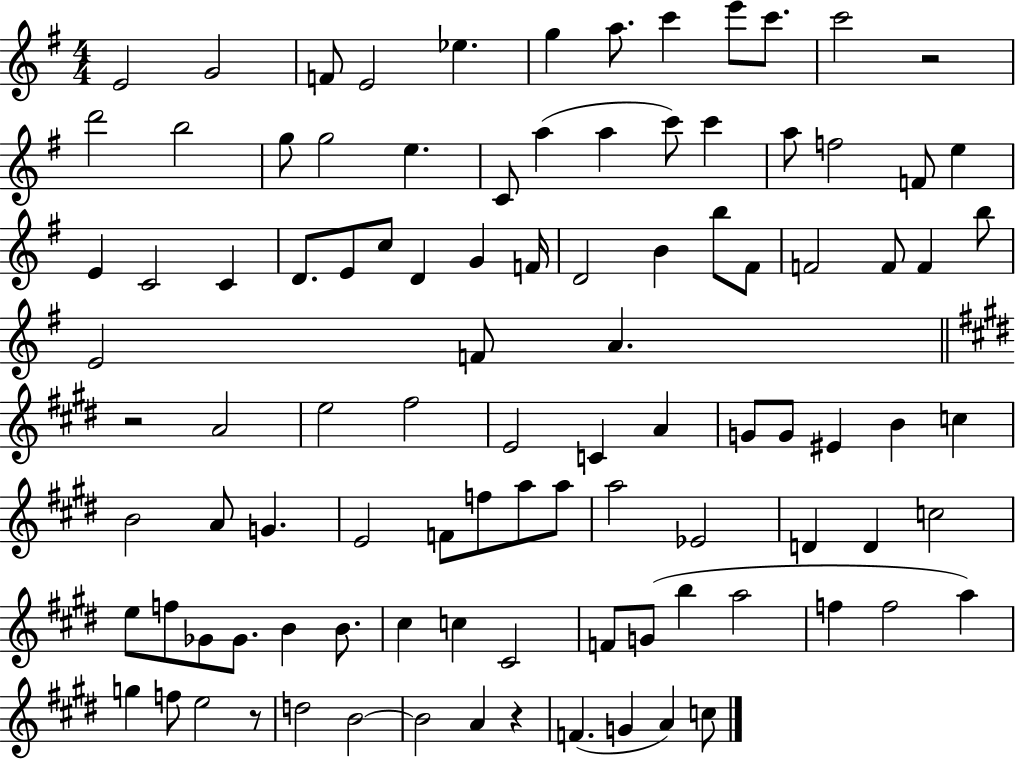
{
  \clef treble
  \numericTimeSignature
  \time 4/4
  \key g \major
  e'2 g'2 | f'8 e'2 ees''4. | g''4 a''8. c'''4 e'''8 c'''8. | c'''2 r2 | \break d'''2 b''2 | g''8 g''2 e''4. | c'8 a''4( a''4 c'''8) c'''4 | a''8 f''2 f'8 e''4 | \break e'4 c'2 c'4 | d'8. e'8 c''8 d'4 g'4 f'16 | d'2 b'4 b''8 fis'8 | f'2 f'8 f'4 b''8 | \break e'2 f'8 a'4. | \bar "||" \break \key e \major r2 a'2 | e''2 fis''2 | e'2 c'4 a'4 | g'8 g'8 eis'4 b'4 c''4 | \break b'2 a'8 g'4. | e'2 f'8 f''8 a''8 a''8 | a''2 ees'2 | d'4 d'4 c''2 | \break e''8 f''8 ges'8 ges'8. b'4 b'8. | cis''4 c''4 cis'2 | f'8 g'8( b''4 a''2 | f''4 f''2 a''4) | \break g''4 f''8 e''2 r8 | d''2 b'2~ | b'2 a'4 r4 | f'4.( g'4 a'4) c''8 | \break \bar "|."
}